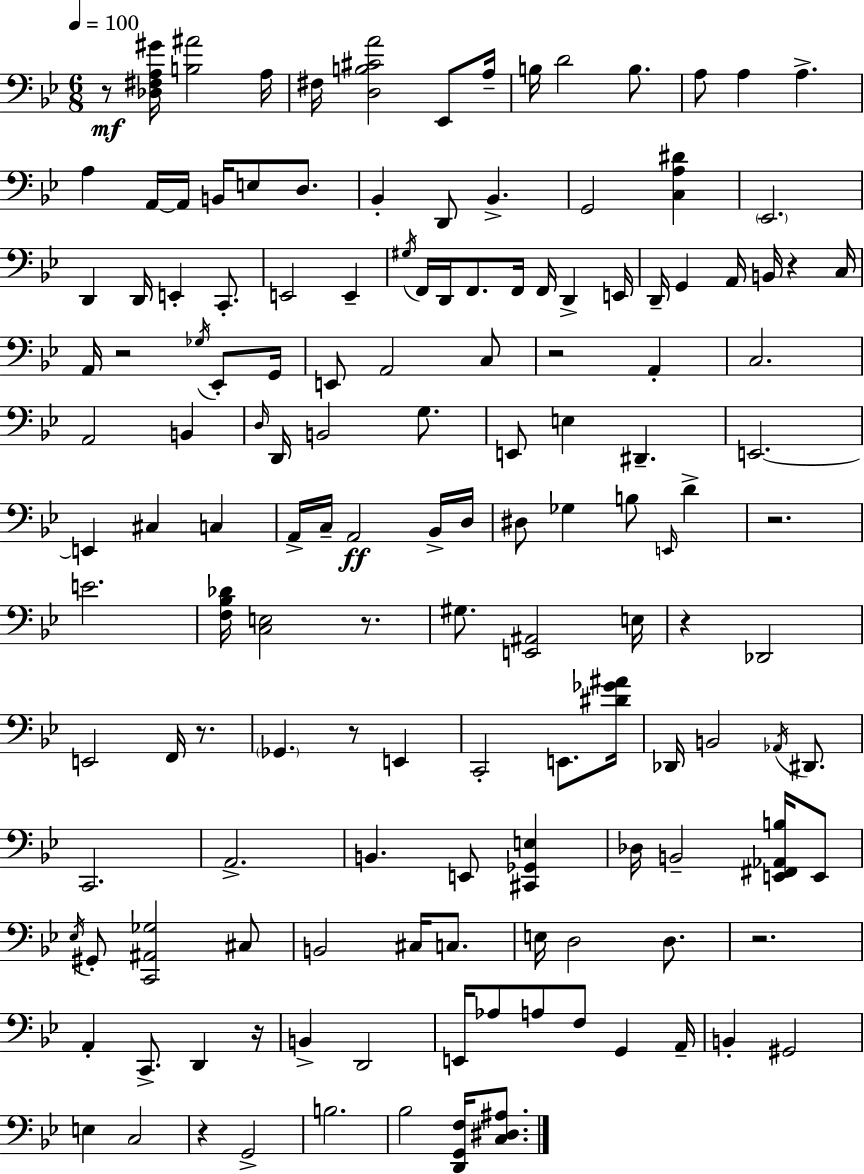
X:1
T:
M:6/8
L:1/8
Q:1/4=100
K:Gm clef=bass
!mf!z [_D,^F,A,^G]/2 [=B,^A]4 =A,/2 | ^F,/2 [D,=B,^CA]4 E,, !tenuto!A,/2 | =B,/2 D4 =B,3/2 | A, A,2 !accent!A,3 |
A,2 A,,/2- A,,/2 =B,,/2 =E, D,3/2 | .B,,2 D,, !accent!B,,3 | G,,4 [C,A,^D]2 | E,,6 |
D,,2 D,,/2 .=E,,2 .C,,3/2 | =E,,4 !tenuto!=E,,2 | {/^G,/2} F,,/2 D,,/2 F,,3/2 F,,/2 F,,/2 !accent!D,,2 =E,,/2 | !tenuto!D,,/2 G,,2 A,,/2 =B,,/2 z2 C,/2 |
A,,/2 z4 {/_G,/2} .E,, =G,,/2 | =E,, A,,4 C, | z4 .A,,2 | C,6 |
A,,4 =B,,2 | {D,/2} D,,/2 =B,,4 G,3/2 | =E,, =E,2 !tenuto!^D,,3 | =E,,6- |
=E,,2 ^C,2 =C,2 | !accent!A,,/2 !tenuto!C,/2 !ff!A,,4 !accent!B,,/2 D,/2 | ^D, _G,2 =B, {=E,,/2} !accent!=D2 | z6 |
=E6 | [F,B,_D]/2 [C,=E,]4 z3/2 | ^G,3/2 [=E,,^A,,]4 =E,/2 | z2 _D,,4 |
=E,,4 F,,/2 z3/2 | _G,,3 z =E,,2 | .C,,4 =E,,3/2 [^D_G^A]/2 | _D,,/2 =B,,4 {/_A,,/2} ^D,,3/2 |
C,,6 | !accent!A,,6 | =B,,3 =E,, [^C,,_G,,=E,]2 | _D,/2 !tenuto!=B,,4 [=E,,^F,,_A,,=B,]/2 =E,, |
{/E,/2} .^G,, [C,,^A,,_G,]4 ^C, | =B,,4 ^C,/2 =C,3/2 | =E,/2 D,4 D,3/2 | z6 |
.A,,2 !accent!C,,3/2 D,,2 z/2 | !accent!=B,,2 D,,4 | =E,,/2 _A, =A, F, G,,2 !tenuto!=A,,/2 | .=B,,2 ^G,,4 |
=E,2 C,4 | z2 !accent!G,,4 | =B,6 | B,4 [D,,G,,F,]/2 [C,^D,^A,]3/2 |]